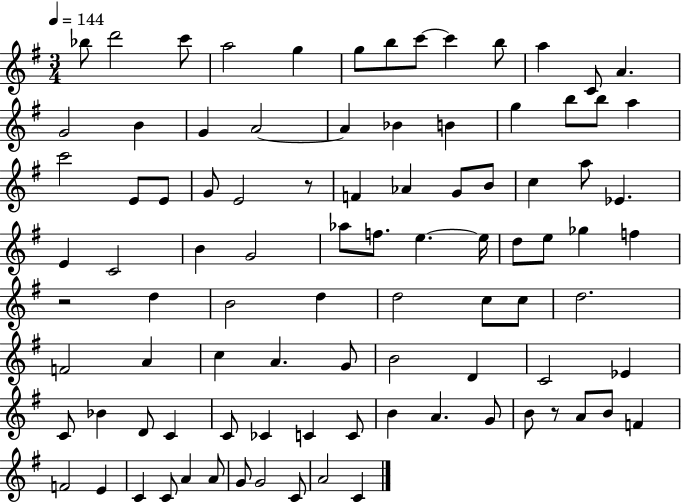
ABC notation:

X:1
T:
M:3/4
L:1/8
Q:1/4=144
K:G
_b d'4 c' | a4 g2 | g b c'- c'2 b | a2 C A3 |
G4 B2 | G2 A4- | A2 _B2 =B2 | g2 b b a2 |
c'4 E E | G E4 z | =F2 _A2 G B | c2 a _E3 |
E2 C4 | B2 G4 | _a =f3/2 e3- e/2 | d e _g2 =f2 |
z4 d2 | B4 d2 | d4 c c | d6 |
=F4 A2 | c2 A3 G | B4 D2 | C4 _E2 |
C _B2 D C2 | C _C2 =C2 =C | B2 A3 G | B z A B =F2 |
=F4 E2 | C2 C A2 A | G G4 C | A4 C2 |]